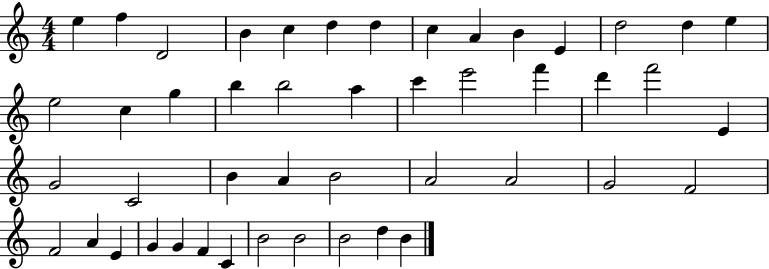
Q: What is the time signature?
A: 4/4